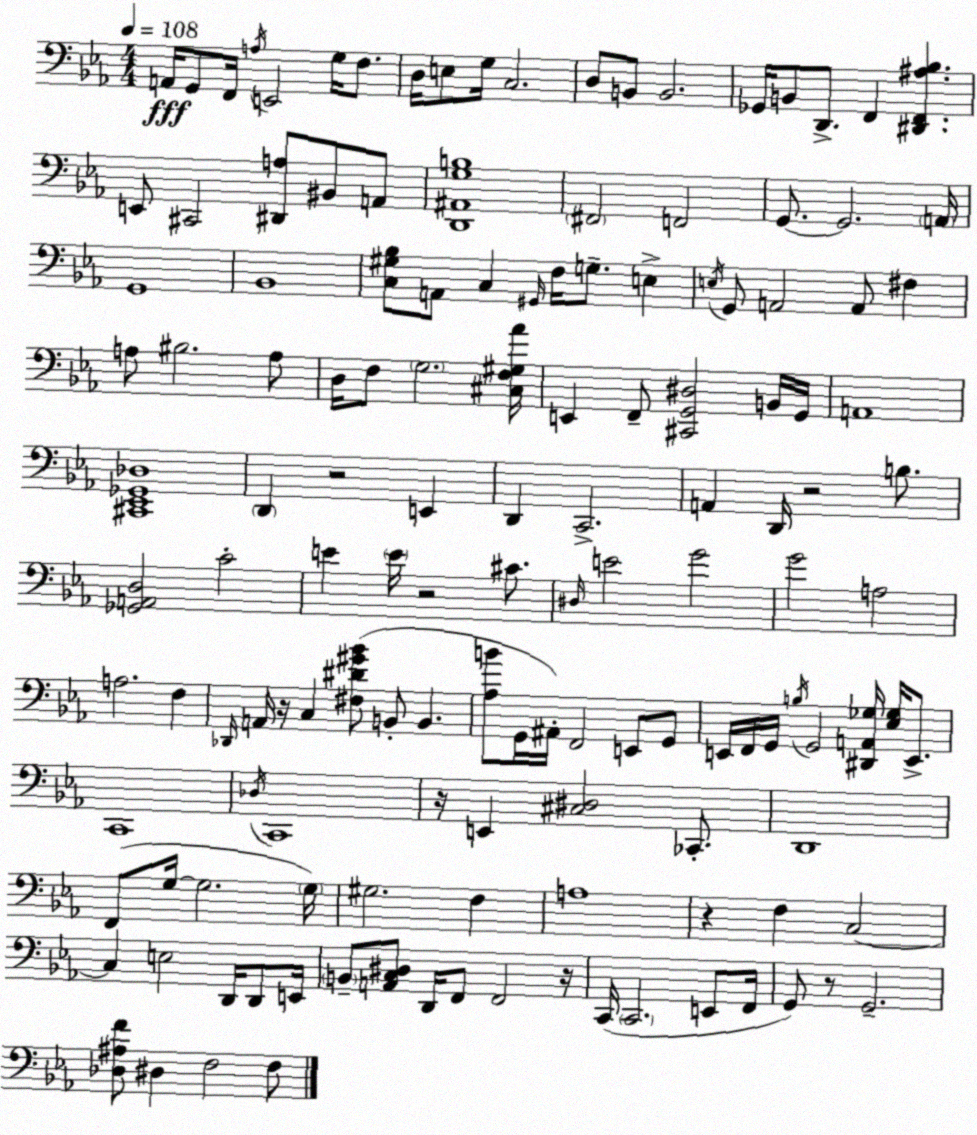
X:1
T:
M:4/4
L:1/8
Q:1/4=108
K:Cm clef=bass
!fff!=A,,/2 G,, F,,/2 {/=A,/2} =E,,4 G,/2 F,3/2 | D,/2 =E, G,/2 C,6 | D, =B,, =B,,6 | _G,,/2 =B,, !accent!D,,3/2 F,,2 [^D,,F,,^A,_B,]3 |
=E,, ^C,,4 [^D,,=A,] ^B,, =A,, | [D,,^A,,G,=B,]8 | ^F,,4 =F,,4 | G,,3/2- G,,6 =A,,/2 |
G,,8 | B,,8 | [C,^G,B,] =A,, C,2 {^G,,/2} F,/2 !tenuto!=G,3/2 !accent!=E,2 | {/=E,/2} G,, =A,,4 =A,, ^F,2 |
=A, ^B,6 =A, | D,/2 F, G,6 [^C,F,^G,A]/2 | =E,,2 !tenuto!F,, [^C,,G,,^D,]4 =B,,/2 G,,/2 | =A,,8 |
[^C,,E,,_G,,_D,]8 | D,,2 z4 =E,,2 | D,,2 !accent!C,,6 | =A,,2 D,,/2 z4 =B,3/2 |
[_G,,=A,,D,]4 .C4 | =E2 =E/2 z4 ^C3/2 | {^D,/2} =E4 G4 | G4 =A,4 |
=A,6 F,2 | {_D,,/2} =A,,/2 z/2 C,2 ([^F,^D^GB] .=B,, =B,,3 | [A,=B] G,,/2 .^A,,/2) F,,4 =E,, G,, | =E,,/2 F,,/2 G,,/2 {/=B,/2} G,,4 [^D,,=A,,_G,]/2 [_E,_G,]/2 !accent!=E,,3/2 |
C,,8 | {/_D,/2} C,,8 | z/2 =E,,2 [^C,^D,]4 ._C,,3/2 | D,,8 |
(F,, G,/2- G,6 G,/2) | ^G,6 F,2 | =A,8 | z2 F,2 C,4- |
C,2 =E,4 D,,/2 D,, =E,,/2 | !tenuto!=B,, [=A,,C,^D,] =D,,/2 F,, F,,4 z/2 | (C,,/2 C,,6 =E,, F,,/2 | G,,) z !tenuto!G,,6 |
[_D,^A,F] ^D,2 F,4 F, |]